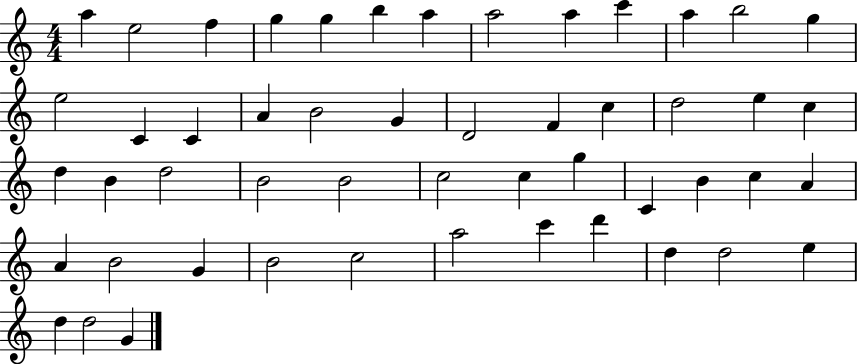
A5/q E5/h F5/q G5/q G5/q B5/q A5/q A5/h A5/q C6/q A5/q B5/h G5/q E5/h C4/q C4/q A4/q B4/h G4/q D4/h F4/q C5/q D5/h E5/q C5/q D5/q B4/q D5/h B4/h B4/h C5/h C5/q G5/q C4/q B4/q C5/q A4/q A4/q B4/h G4/q B4/h C5/h A5/h C6/q D6/q D5/q D5/h E5/q D5/q D5/h G4/q